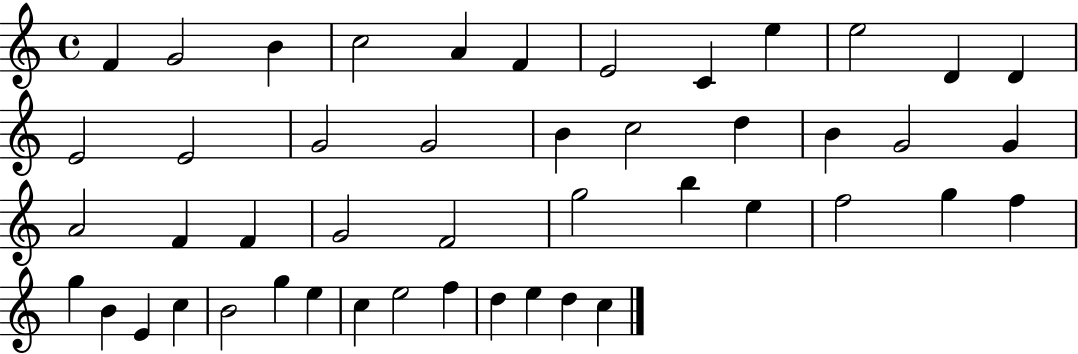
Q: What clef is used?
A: treble